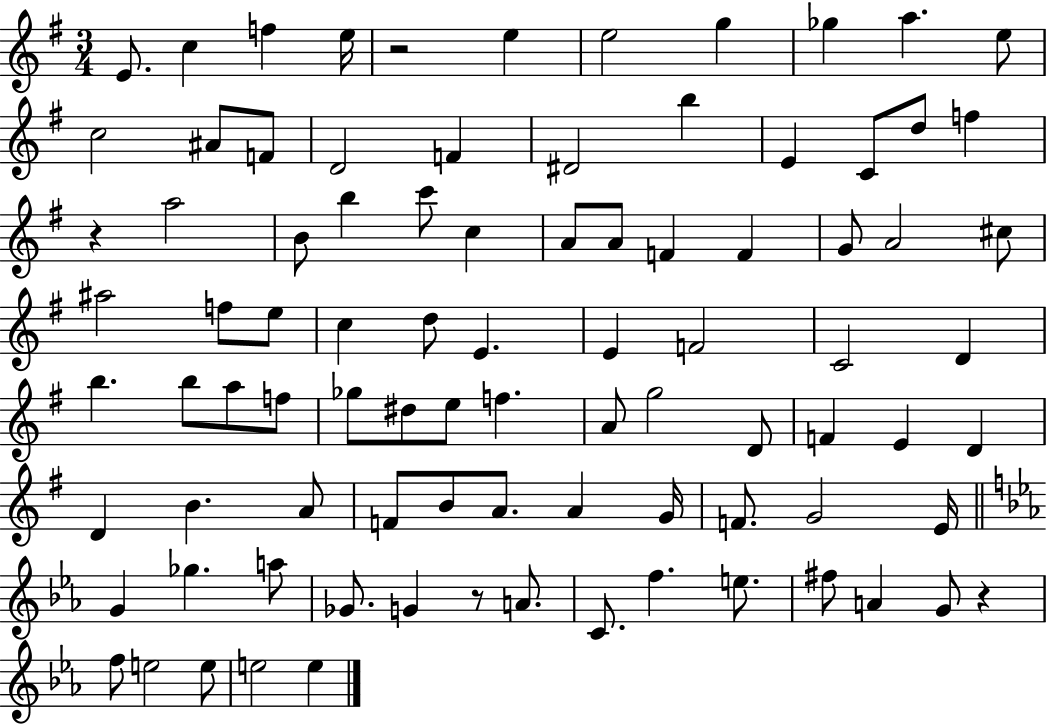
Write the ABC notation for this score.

X:1
T:
M:3/4
L:1/8
K:G
E3/2 c2 =f2 e/2 | z4 e2 | e4 g2 | _g2 a3 e |
c4 ^A =F | D4 =F2 | ^D4 b2 | E2 C d =f2 |
z2 a4 | B b2 c' c2 | A A =F2 =F2 | G A4 ^c |
^a4 =f e | c2 d E3 | E2 =F4 | C4 D2 |
b3 b a =f | _g ^d e =f3 | A g4 D | =F2 E2 D2 |
D2 B3 A | =F B A3/2 A2 G/2 | =F3/2 G4 E/2 ||
K:Eb
G2 _g3 =a | _G3/2 =G2 z =A3/2 | C3/2 f3 =e3/2 | ^f =A2 G z2 |
f =e4 =e | =e4 =e2 |]